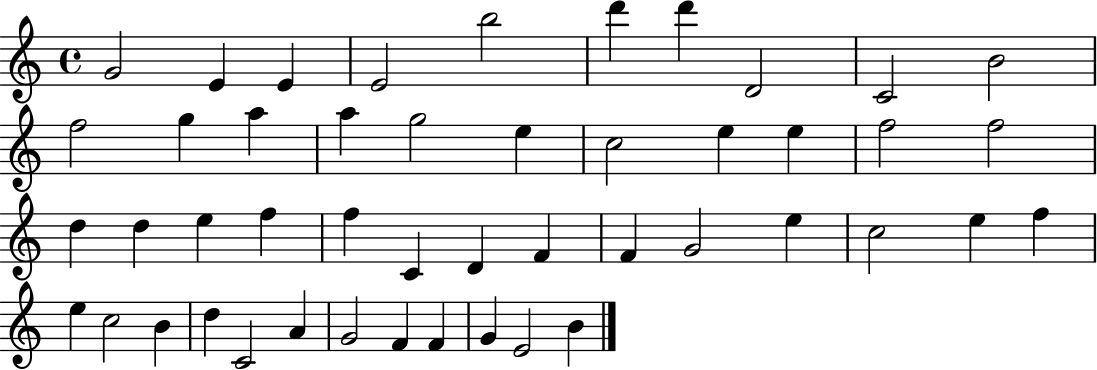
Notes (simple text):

G4/h E4/q E4/q E4/h B5/h D6/q D6/q D4/h C4/h B4/h F5/h G5/q A5/q A5/q G5/h E5/q C5/h E5/q E5/q F5/h F5/h D5/q D5/q E5/q F5/q F5/q C4/q D4/q F4/q F4/q G4/h E5/q C5/h E5/q F5/q E5/q C5/h B4/q D5/q C4/h A4/q G4/h F4/q F4/q G4/q E4/h B4/q